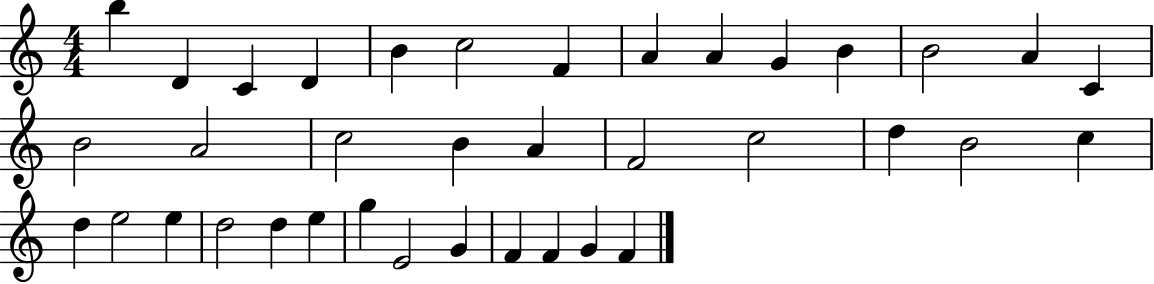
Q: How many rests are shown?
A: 0